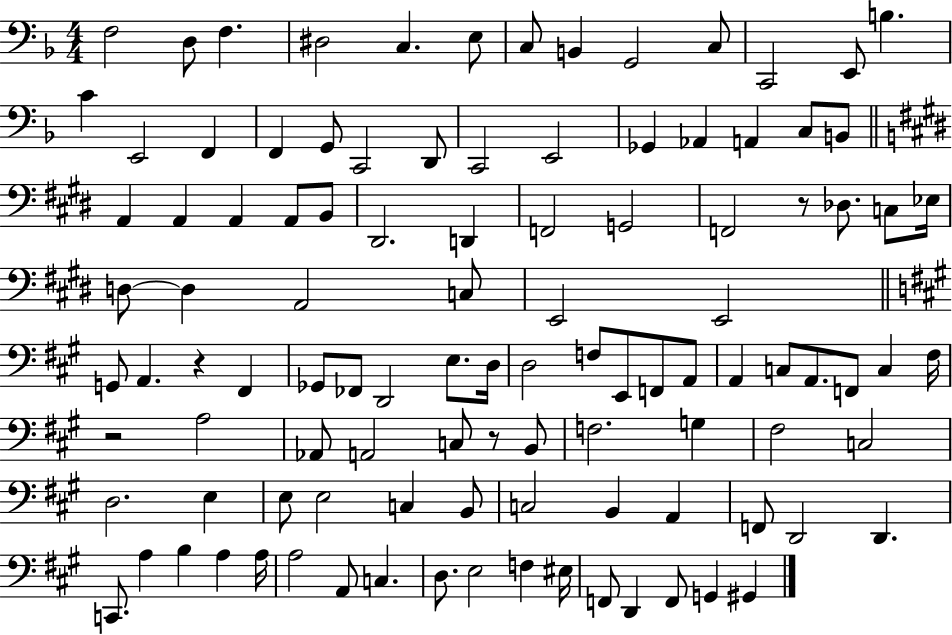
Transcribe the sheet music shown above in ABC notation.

X:1
T:
M:4/4
L:1/8
K:F clef=bass
F,4 D, F,3 | ^D,4 C,3 E, | C, =B,,2 G,,4 C, | C,,4 E,, =B,3 |
C2 E,,4 F,,2 | F,,2 G,, C,,4 D,, | C,,4 E,,4 | _G,,2 _A,,2 =A,,2 C, =B,, ||
K:E clef=bass
A,,2 A,,2 A,,2 A,, B,, | D,,6 =D,,2 | =F,,4 =G,,4 | =F,,4 z _D,3/2 =C, _E,/2 |
=D,- =D,2 A,,4 =C, | E,,4 E,,4 ||
K:A clef=bass
=G,, A,,3 z2 F,,2 | _G,, _F,, D,,4 E,3/2 D,/2 | D,4 =F, E,, =F,, A,, | A,,2 =C, A,,3/2 =F,, =C,2 ^F,/2 |
z4 A,4 | _A,, =A,,4 =C, z B,, | =F,6 =G,2 | F,4 =C,4 |
D,6 E,2 | E, E,4 =C,2 B,, | =C,4 B,,2 A,,2 | =F,, D,,4 D,,3 |
=C,,3/2 A,2 B,2 A,2 A,/2 | A,4 A,, =C,3 | D,3/2 E,4 =F,2 ^E,/2 | =F,, D,,2 =F,, =G,,2 ^G,,2 |]